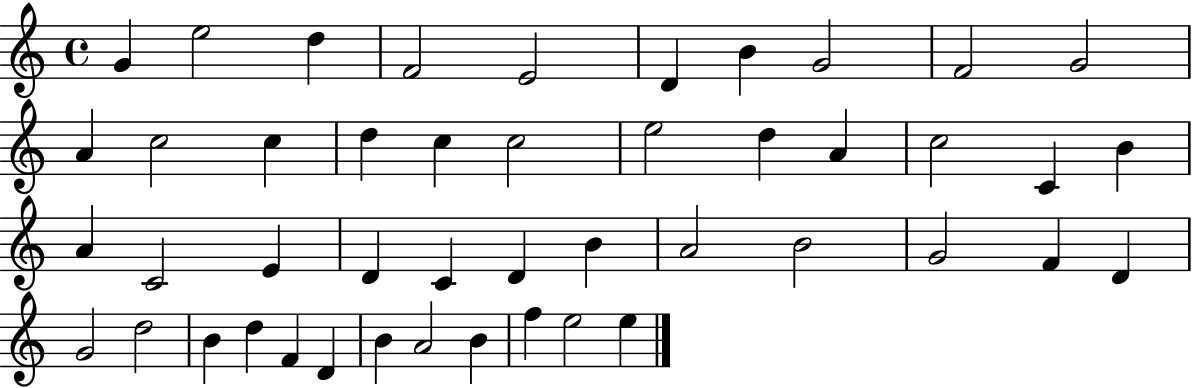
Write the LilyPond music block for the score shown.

{
  \clef treble
  \time 4/4
  \defaultTimeSignature
  \key c \major
  g'4 e''2 d''4 | f'2 e'2 | d'4 b'4 g'2 | f'2 g'2 | \break a'4 c''2 c''4 | d''4 c''4 c''2 | e''2 d''4 a'4 | c''2 c'4 b'4 | \break a'4 c'2 e'4 | d'4 c'4 d'4 b'4 | a'2 b'2 | g'2 f'4 d'4 | \break g'2 d''2 | b'4 d''4 f'4 d'4 | b'4 a'2 b'4 | f''4 e''2 e''4 | \break \bar "|."
}